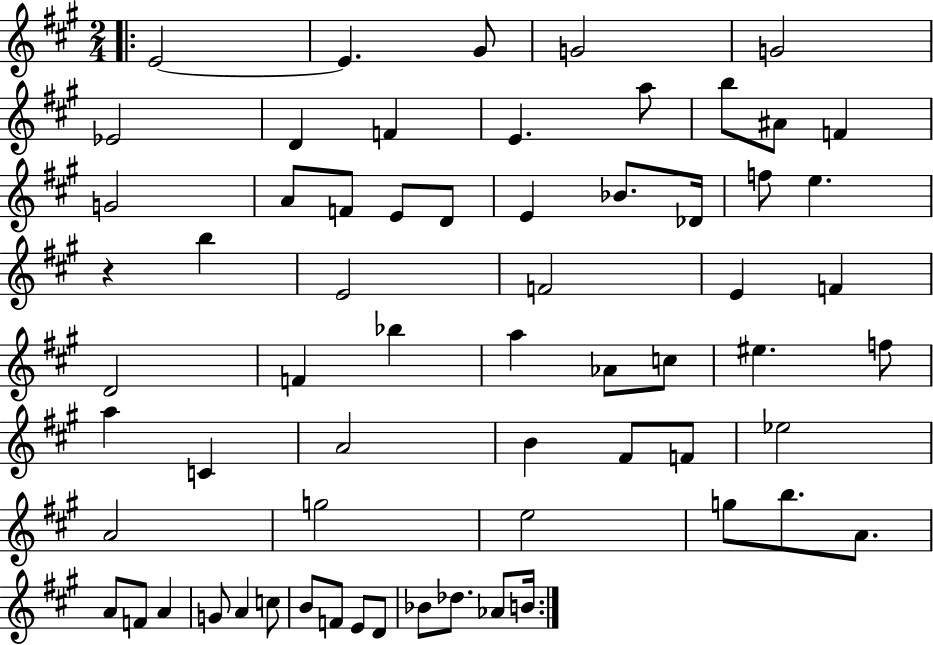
E4/h E4/q. G#4/e G4/h G4/h Eb4/h D4/q F4/q E4/q. A5/e B5/e A#4/e F4/q G4/h A4/e F4/e E4/e D4/e E4/q Bb4/e. Db4/s F5/e E5/q. R/q B5/q E4/h F4/h E4/q F4/q D4/h F4/q Bb5/q A5/q Ab4/e C5/e E#5/q. F5/e A5/q C4/q A4/h B4/q F#4/e F4/e Eb5/h A4/h G5/h E5/h G5/e B5/e. A4/e. A4/e F4/e A4/q G4/e A4/q C5/e B4/e F4/e E4/e D4/e Bb4/e Db5/e. Ab4/e B4/s